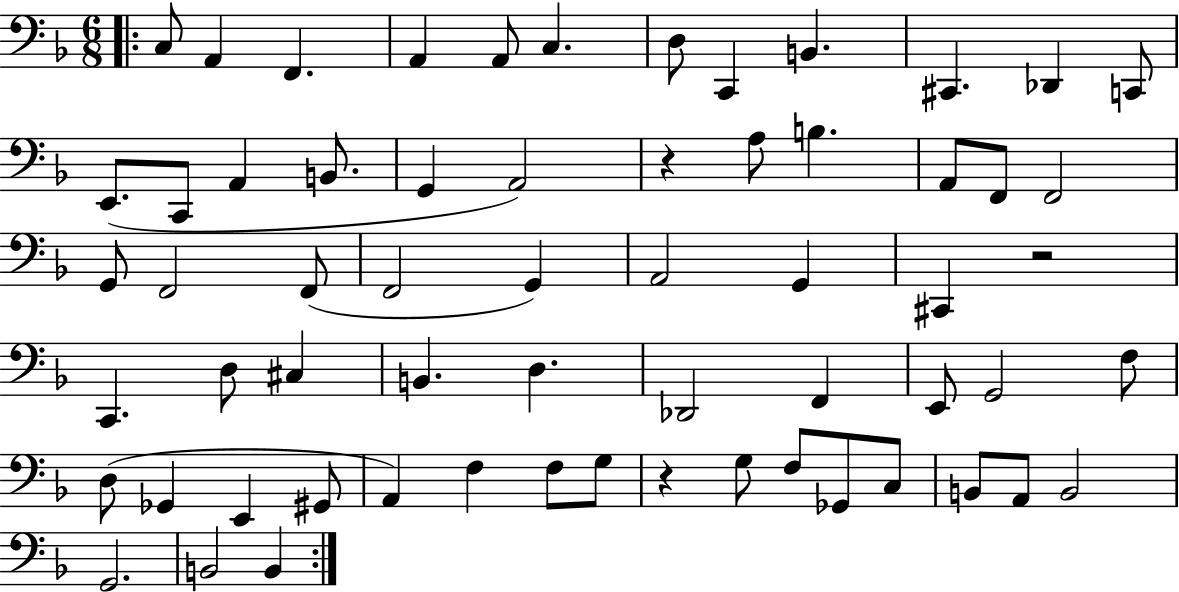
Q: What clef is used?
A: bass